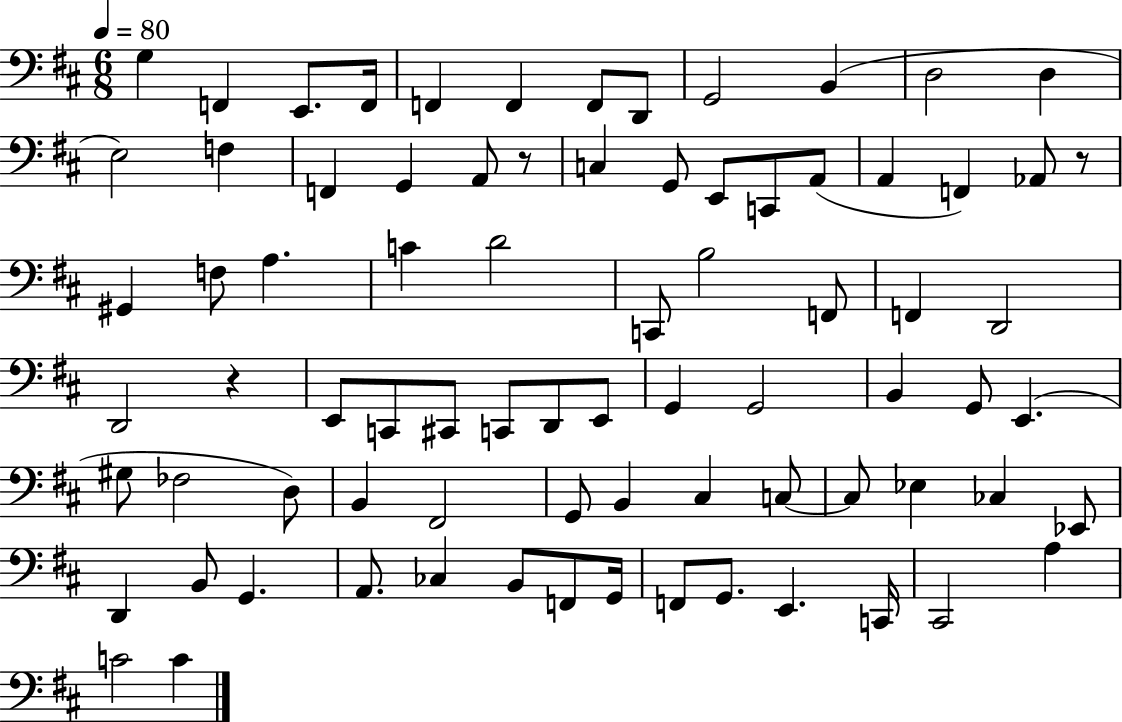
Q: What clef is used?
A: bass